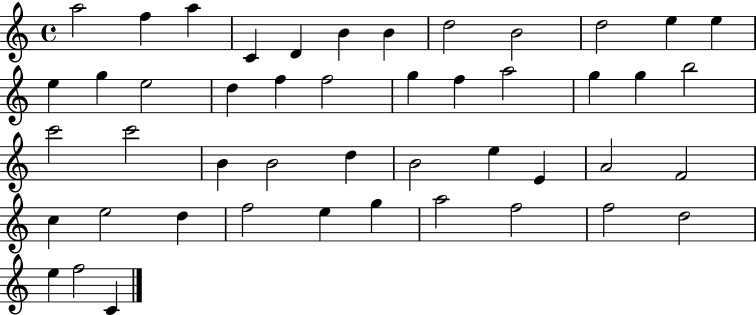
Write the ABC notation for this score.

X:1
T:
M:C
L:1/8
K:C
a4 f2 a2 | C2 D2 B2 B2 | d4 B4 | d4 e2 e2 |
e2 g2 e4 | d2 f2 f4 | g2 f2 a4 | g2 g2 b4 |
c'4 c'4 | B2 B4 d2 | B4 e2 E2 | A4 F4 |
c2 e4 d2 | f4 e2 g2 | a4 f4 | f4 d4 |
e2 f4 C2 |]